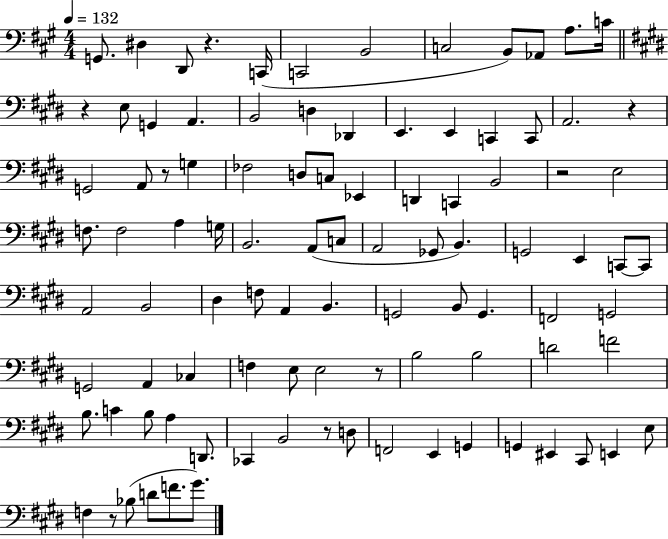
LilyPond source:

{
  \clef bass
  \numericTimeSignature
  \time 4/4
  \key a \major
  \tempo 4 = 132
  g,8. dis4 d,8 r4. c,16( | c,2 b,2 | c2 b,8) aes,8 a8. c'16 | \bar "||" \break \key e \major r4 e8 g,4 a,4. | b,2 d4 des,4 | e,4. e,4 c,4 c,8 | a,2. r4 | \break g,2 a,8 r8 g4 | fes2 d8 c8 ees,4 | d,4 c,4 b,2 | r2 e2 | \break f8. f2 a4 g16 | b,2. a,8( c8 | a,2 ges,8 b,4.) | g,2 e,4 c,8~ c,8 | \break a,2 b,2 | dis4 f8 a,4 b,4. | g,2 b,8 g,4. | f,2 g,2 | \break g,2 a,4 ces4 | f4 e8 e2 r8 | b2 b2 | d'2 f'2 | \break b8. c'4 b8 a4 d,8. | ces,4 b,2 r8 d8 | f,2 e,4 g,4 | g,4 eis,4 cis,8 e,4 e8 | \break f4 r8 bes8( d'8 f'8. gis'8.) | \bar "|."
}